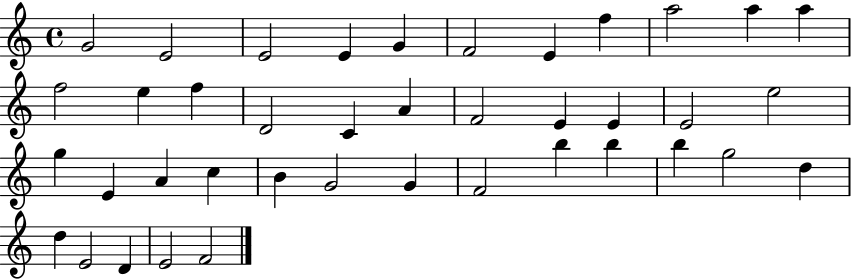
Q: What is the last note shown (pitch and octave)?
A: F4